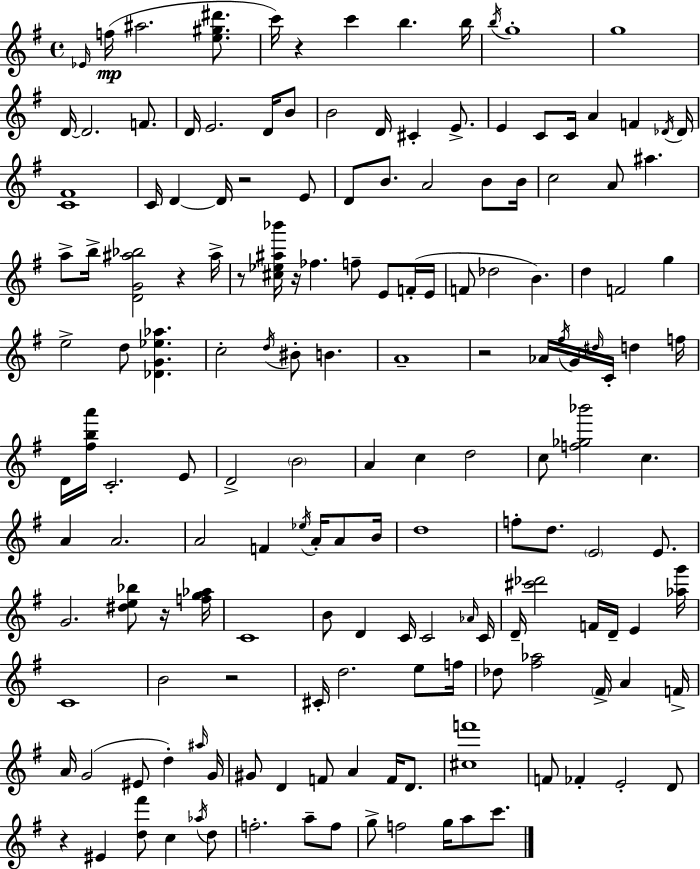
{
  \clef treble
  \time 4/4
  \defaultTimeSignature
  \key e \minor
  \grace { ees'16 }(\mp f''16 ais''2. <e'' gis'' dis'''>8. | c'''16) r4 c'''4 b''4. b''16 | \acciaccatura { b''16 } g''1-. | g''1 | \break d'16~ d'2. f'8. | d'16 e'2. d'16 b'8 | b'2 d'16 cis'4-. e'8.-> | e'4 c'8 c'16 a'4 f'4 \acciaccatura { des'16 } des'16 | \break <c' fis'>1 | c'16 d'4~ d'16 r2 e'8 | d'8 b'8. a'2 b'8 b'16 | c''2 a'8 ais''4. | \break a''8-> b''16-> <d' g' ais'' bes''>2 r4 ais''16-> | r8 <cis'' ees'' ais'' bes'''>16 r16 fes''4. f''8-- e'8 f'16-.( e'16 | f'8 des''2 b'4.) | d''4 f'2 g''4 | \break e''2-> d''8 <des' g' ees'' aes''>4. | c''2-. \acciaccatura { d''16 } bis'8-. b'4. | a'1-- | r2 aes'16 \acciaccatura { fis''16 } g'16 \grace { dis''16 } c'16-. d''4 f''16 | \break d'16 <fis'' b'' a'''>16 c'2.-. e'8 | d'2-> \parenthesize b'2 | a'4 c''4 d''2 | c''8 <f'' ges'' bes'''>2 c''4. | \break a'4 a'2. | a'2 f'4 \acciaccatura { ees''16 } a'16-. a'8 b'16 | d''1 | f''8-. d''8. \parenthesize e'2 e'8. | \break g'2. <dis'' e'' bes''>8 r16 <f'' g'' aes''>16 | c'1 | b'8 d'4 c'16 c'2 \grace { aes'16 } c'16 | d'16-- <cis''' des'''>2 f'16 d'16-- e'4 <aes'' g'''>16 | \break c'1 | b'2 r2 | cis'16-. d''2. e''8 f''16 | des''8 <fis'' aes''>2 \parenthesize fis'16-> a'4 f'16-> | \break a'16 g'2( eis'8 d''4-.) \grace { ais''16 } g'16 | gis'8 d'4 f'8 a'4 f'16 d'8. | <cis'' f'''>1 | f'8 fes'4-. e'2-. d'8 | \break r4 eis'4 <d'' fis'''>8 c''4 \acciaccatura { aes''16 } d''8 | f''2.-. a''8-- f''8 | g''8-> f''2 g''16 a''8 c'''8. | \bar "|."
}